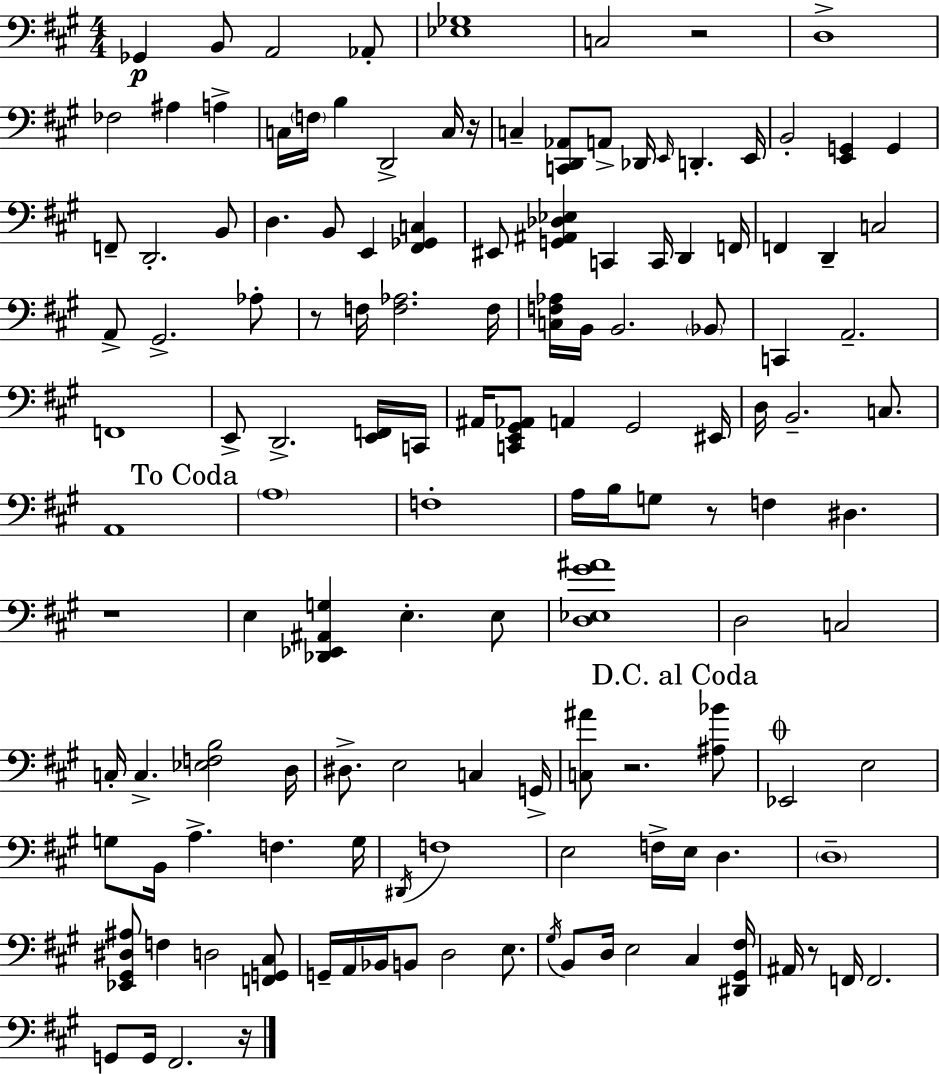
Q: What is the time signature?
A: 4/4